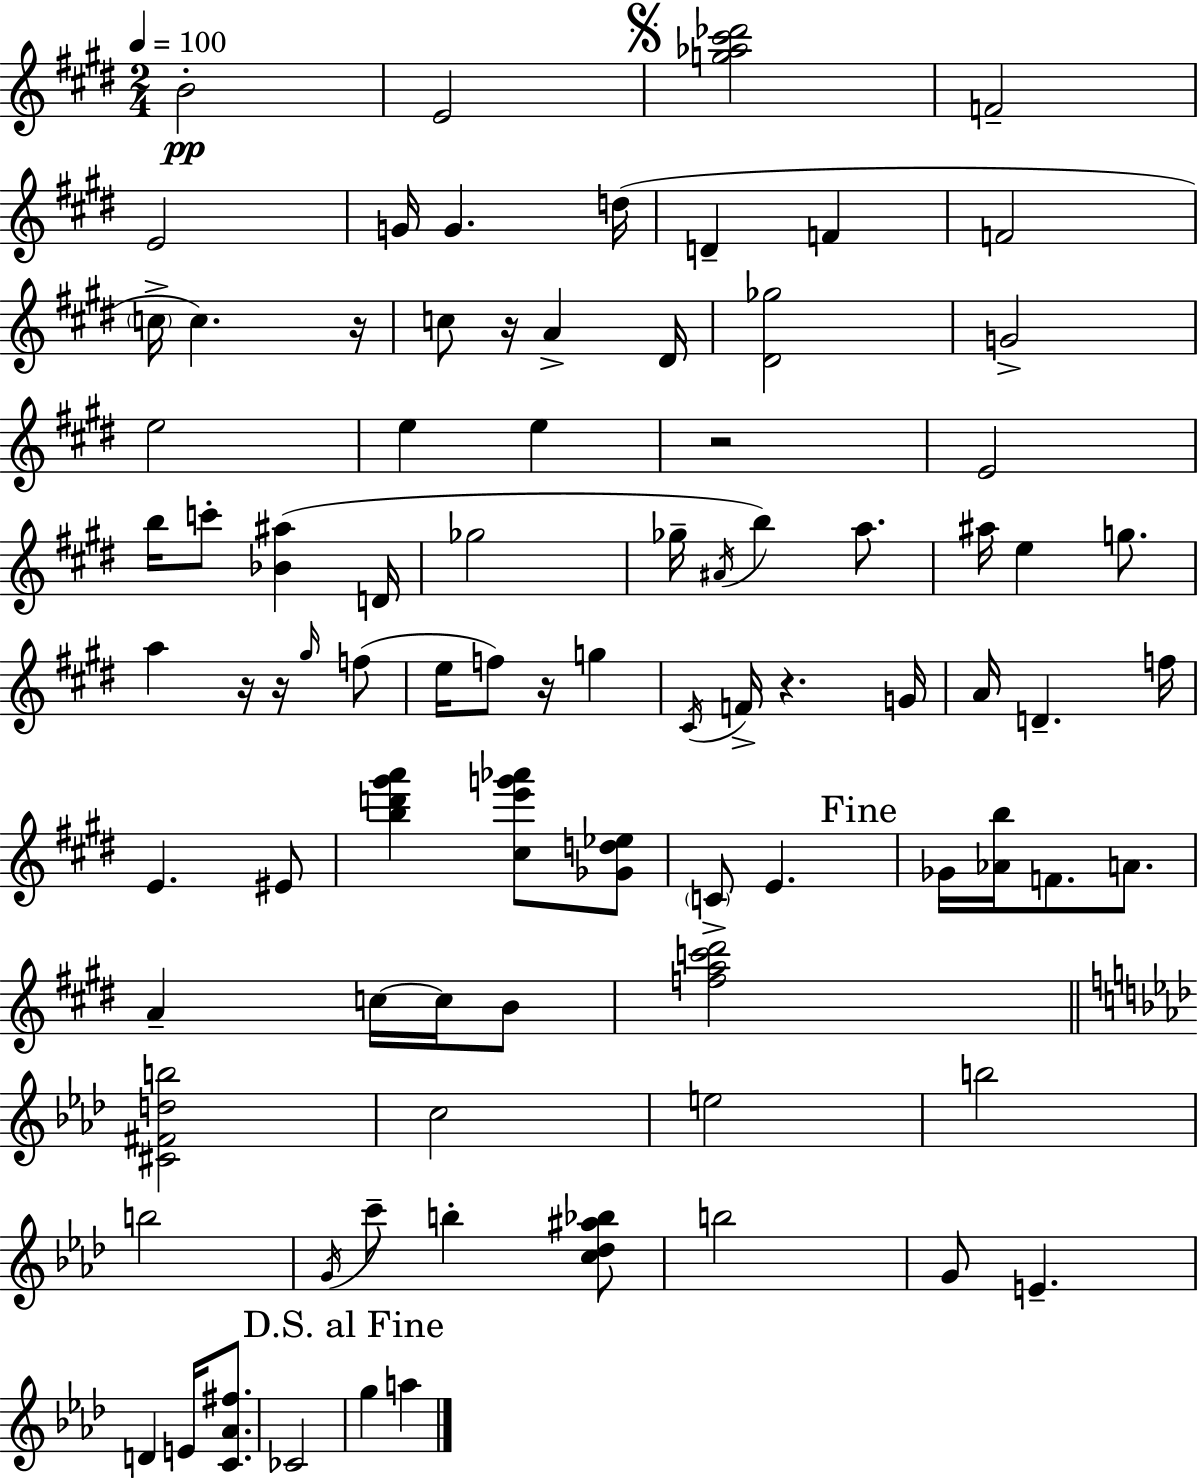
X:1
T:
M:2/4
L:1/8
Q:1/4=100
K:E
!pp!.B4 | E4 !segno!| [=g_ac'_d']4 | !tenuto!=F4 |
E4 | =G/2 =G3 (=d/2 | !tenuto!=D2 =F2 | =F4 |
!accent!=c/2 =c3) z/2 | =c z/2 !accent!A2 D/2 | [D_g]4 | !accent!=G4 |
e4 | e2 e2 | z4 | E4 |
b/2 .=c' ([_B^a]2 =D/2 | _g4 | !tenuto!_g/2 {/^A/2} b2) =a3/2 | ^a/2 e2 =g3/2 |
a2 z/2 z/2 {g/2} (=f | e/2 =f) z/2 =g2 | {/C/2} !accent!=F/2 z3 =G/2 | A/2 !tenuto!=D3 =f/2 |
E3 ^E | [b=d'g'a']2 [ce'=g'_a'] [_G=d_e] | !accent!=C E3 "^Fine"| _G/2 [_Ab]/2 =F3/2 =A3/2 |
!tenuto!A2 =c/2- =c/2 B | [=fa=c'd']4 ||
K:Ab
[^C^F=d=b]4 | c4 | =e4 | =b4 |
=b4 | {/G/2} !tenuto!c' .=b2 [cd^a_b] | =b4 | G !tenuto!=E3 |
=D2 =E/2 [CA^f]3/2 | _C4 | g2 =a2 "^D.S. al Fine"|]